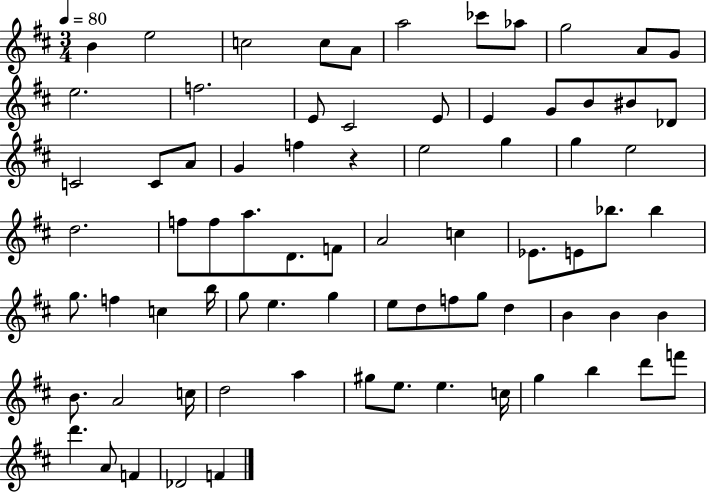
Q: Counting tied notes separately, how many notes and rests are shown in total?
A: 76